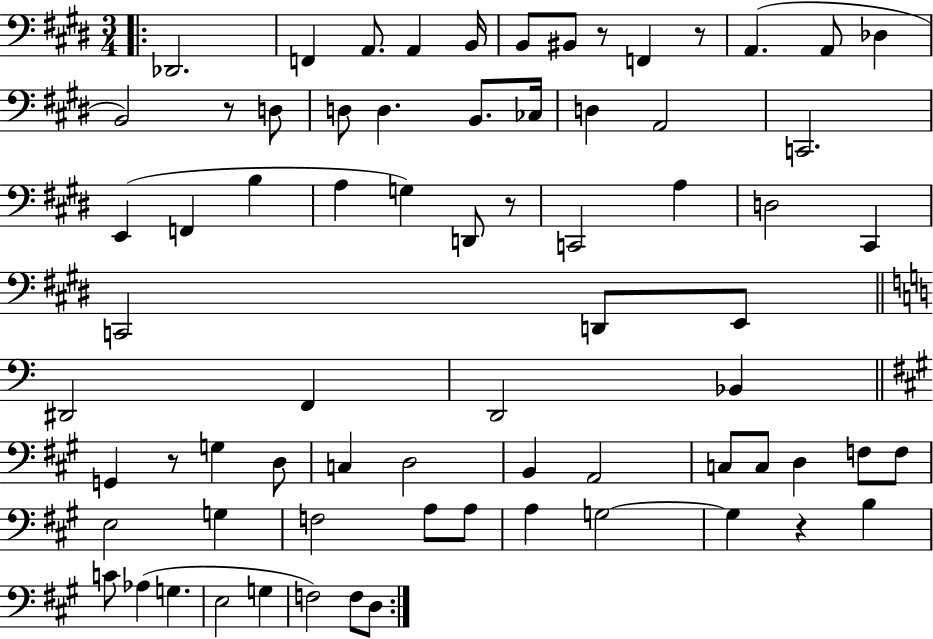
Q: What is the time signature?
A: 3/4